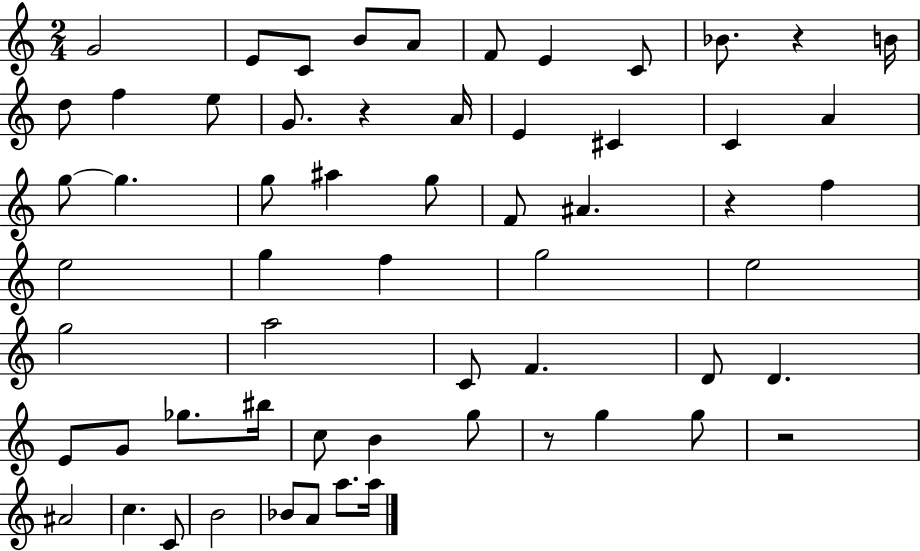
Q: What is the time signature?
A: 2/4